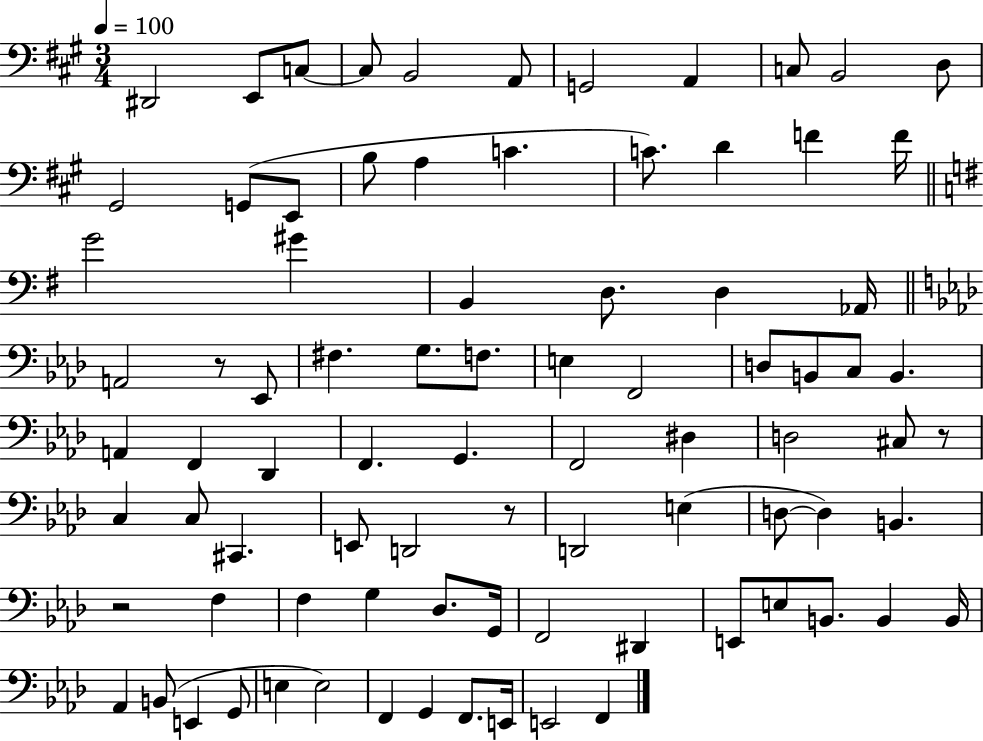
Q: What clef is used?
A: bass